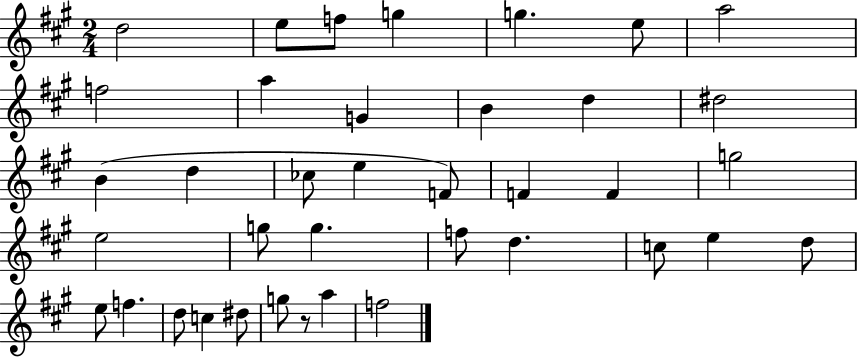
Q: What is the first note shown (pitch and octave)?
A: D5